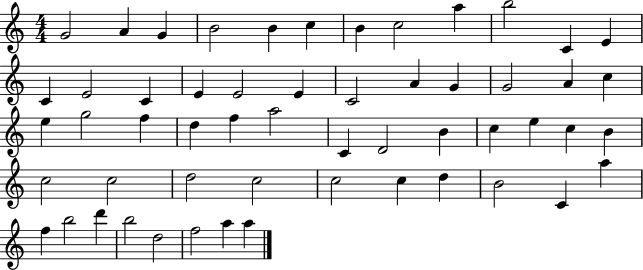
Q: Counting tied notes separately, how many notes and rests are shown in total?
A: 55